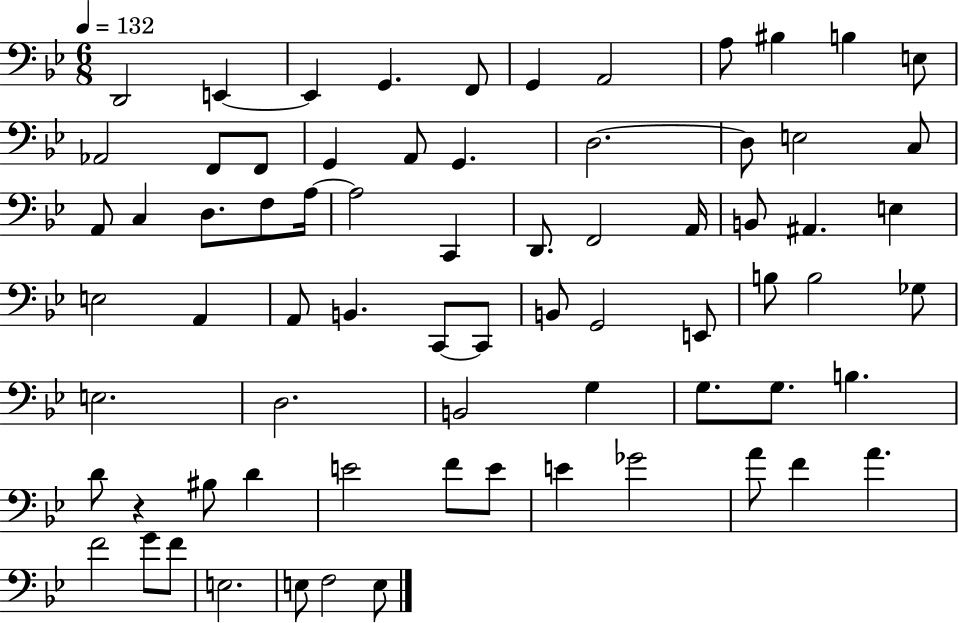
{
  \clef bass
  \numericTimeSignature
  \time 6/8
  \key bes \major
  \tempo 4 = 132
  d,2 e,4~ | e,4 g,4. f,8 | g,4 a,2 | a8 bis4 b4 e8 | \break aes,2 f,8 f,8 | g,4 a,8 g,4. | d2.~ | d8 e2 c8 | \break a,8 c4 d8. f8 a16~ | a2 c,4 | d,8. f,2 a,16 | b,8 ais,4. e4 | \break e2 a,4 | a,8 b,4. c,8~ c,8 | b,8 g,2 e,8 | b8 b2 ges8 | \break e2. | d2. | b,2 g4 | g8. g8. b4. | \break d'8 r4 bis8 d'4 | e'2 f'8 e'8 | e'4 ges'2 | a'8 f'4 a'4. | \break f'2 g'8 f'8 | e2. | e8 f2 e8 | \bar "|."
}